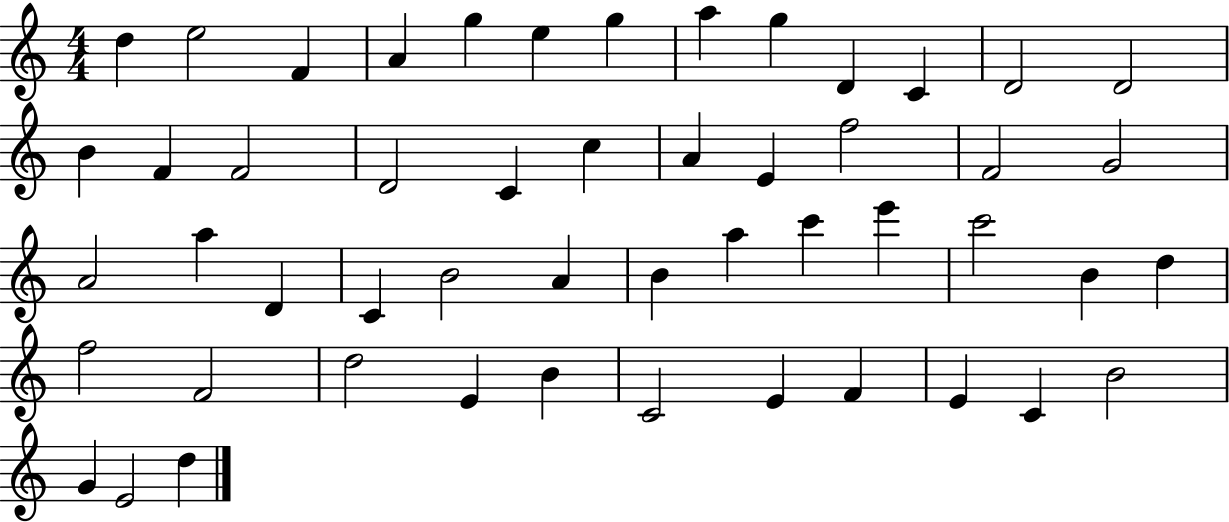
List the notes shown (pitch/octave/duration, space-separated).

D5/q E5/h F4/q A4/q G5/q E5/q G5/q A5/q G5/q D4/q C4/q D4/h D4/h B4/q F4/q F4/h D4/h C4/q C5/q A4/q E4/q F5/h F4/h G4/h A4/h A5/q D4/q C4/q B4/h A4/q B4/q A5/q C6/q E6/q C6/h B4/q D5/q F5/h F4/h D5/h E4/q B4/q C4/h E4/q F4/q E4/q C4/q B4/h G4/q E4/h D5/q